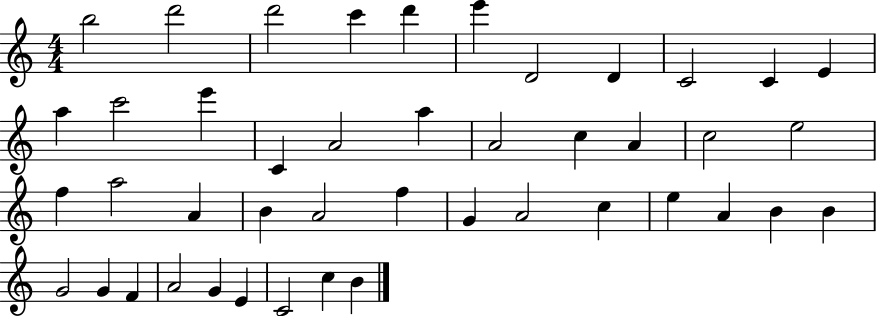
B5/h D6/h D6/h C6/q D6/q E6/q D4/h D4/q C4/h C4/q E4/q A5/q C6/h E6/q C4/q A4/h A5/q A4/h C5/q A4/q C5/h E5/h F5/q A5/h A4/q B4/q A4/h F5/q G4/q A4/h C5/q E5/q A4/q B4/q B4/q G4/h G4/q F4/q A4/h G4/q E4/q C4/h C5/q B4/q